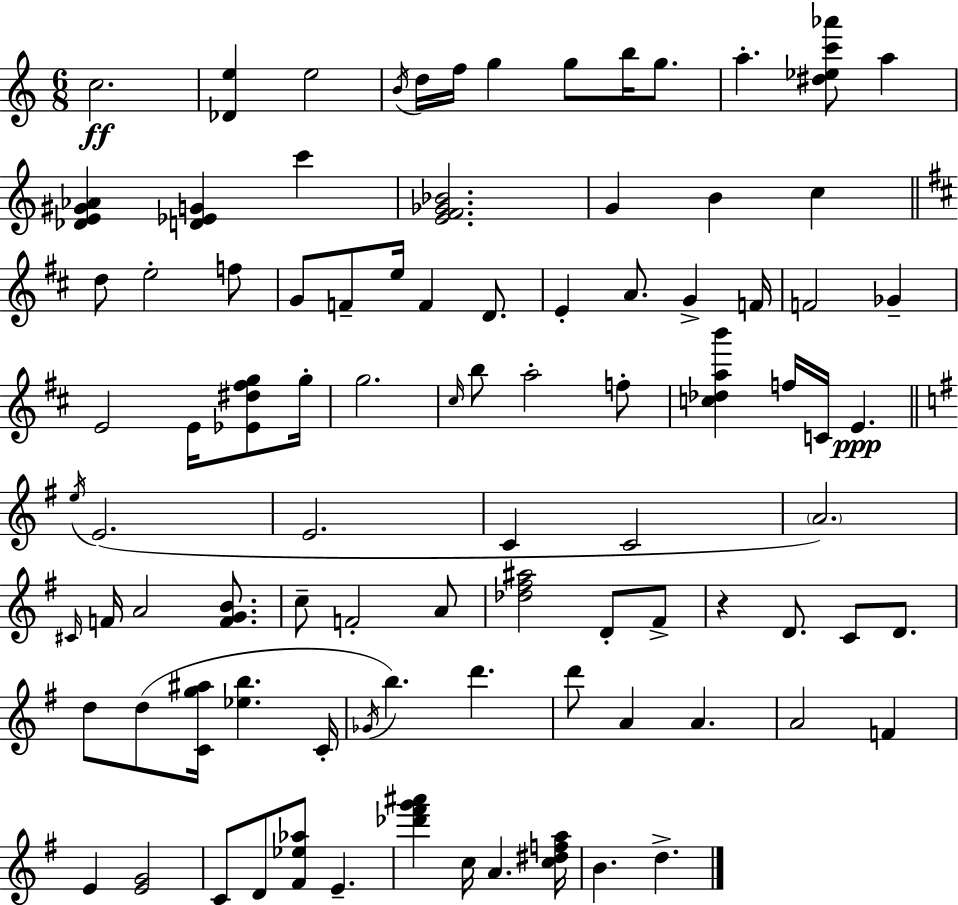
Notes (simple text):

C5/h. [Db4,E5]/q E5/h {B4/s} D5/s F5/s G5/q G5/e B5/s G5/e. A5/q. [D#5,Eb5,C6,Ab6]/e A5/q [Db4,E4,G#4,Ab4]/q [D4,Eb4,G4]/q C6/q [E4,F4,Gb4,Bb4]/h. G4/q B4/q C5/q D5/e E5/h F5/e G4/e F4/e E5/s F4/q D4/e. E4/q A4/e. G4/q F4/s F4/h Gb4/q E4/h E4/s [Eb4,D#5,F#5,G5]/e G5/s G5/h. {C#5/s} B5/e A5/h F5/e [C5,Db5,A5,B6]/q F5/s C4/s E4/q. {E5/s} E4/h. E4/h. C4/q C4/h A4/h. {C#4/s} F4/s A4/h [F4,G4,B4]/e. C5/e F4/h A4/e [Db5,F#5,A#5]/h D4/e F#4/e R/q D4/e. C4/e D4/e. D5/e D5/e [C4,G5,A#5]/s [Eb5,B5]/q. C4/s {Gb4/s} B5/q. D6/q. D6/e A4/q A4/q. A4/h F4/q E4/q [E4,G4]/h C4/e D4/e [F#4,Eb5,Ab5]/e E4/q. [Db6,F#6,G6,A#6]/q C5/s A4/q. [C5,D#5,F5,A5]/s B4/q. D5/q.